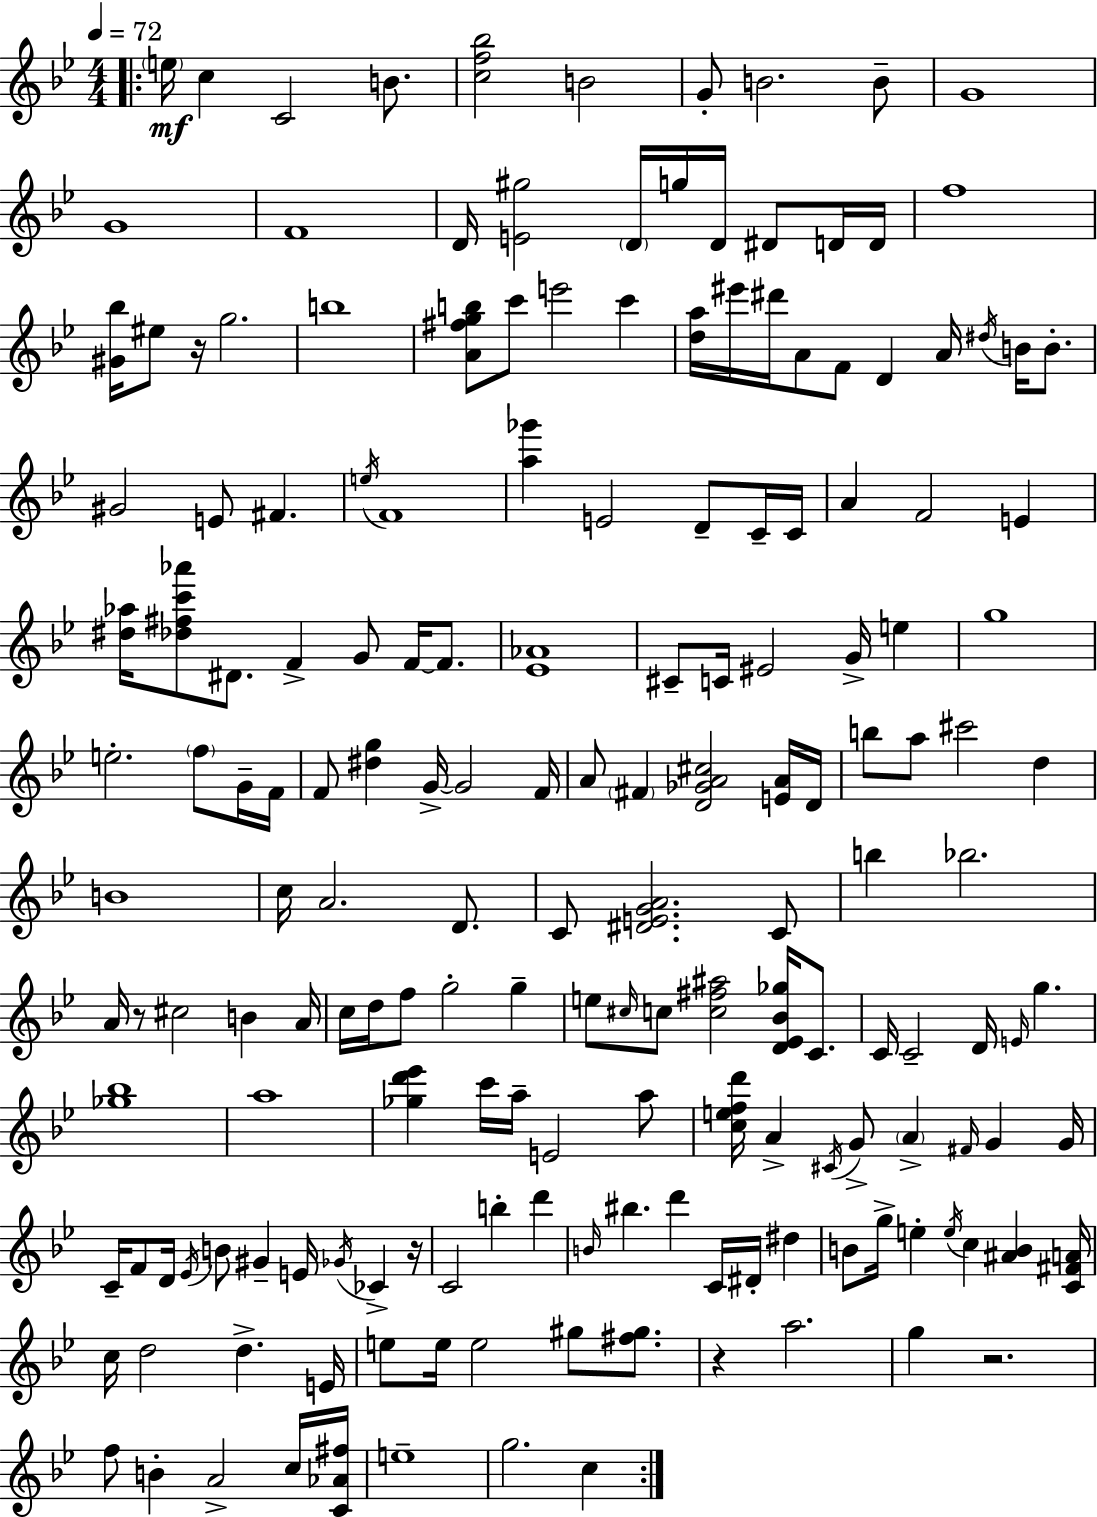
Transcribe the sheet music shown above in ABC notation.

X:1
T:
M:4/4
L:1/8
Q:1/4=72
K:Bb
|: !mf!=e/2 c2 C4 =B3/2 | [cfb]4 =B4 | .G =B6 !tenuto!=B | G8 |
G8 | F8 | D/2 [=E^g]4 D/2 =g/2 D/2 ^D =D/2 =D/2 | f8 |
[^Gb]/2 ^e z/2 =g6 | =b8 | [A^fg=b] c' =e'4 c'2 | [da]/2 ^e'/2 ^d'/2 A F =D2 A/2 {/^d/2} =B/2 .=B3/2 |
^G4 =E ^F3 | {/=e/2} F8 | [a_g']2 =E4 !tenuto!D !tenuto!C/2 C/2 | A2 F4 =E2 |
[^d_a]/2 [_d^fc'_a'] ^D3/2 !accent!=F2 G =F/2- =F3/2 | [E_A]8 | !tenuto!^C =C/2 ^E4 !accent!G/2 =e2 | g8 |
.=e6 f !tenuto!G/2 F/2 | F [^dg]2 !accent!G/2- G4 F/2 | A ^F2 [D_GA^c]4 [=EA]/2 D/2 | =b a ^c'4 d2 |
=B8 | c/2 A6 D3/2 | C [^D=EGA]6 C | =b2 _b6 |
A/2 z ^c4 =B2 A/2 | c/2 d/2 f .g4 !tenuto!g2 | =e {^c/2} =c [=c^f^a]4 [D_EB_g]/2 =C3/2 | C/2 !tenuto!C4 D/2 {=E/2} g3 |
[_gb]8 | a8 | [_gd'e']2 c'/2 !tenuto!a/2 =E4 a | [c=efd']/2 !accent!A2 {/^C/2} !accent!G !accent!A2 {^F/2} G2 G/2 |
!tenuto!C/2 F D/2 {/E/2} =B !tenuto!^G2 =E/2 {/_G/2} !accent!_C2 z/2 | C4 .=b2 d'2 | {=B/2} ^b3 d'2 C/2 .^D/2 ^d2 | =B !accent!g/2 .=e2 {/=e/2} c2 [^A=B]2 [C^F=A]/2 |
c/2 d4 !accent!d3 =E/2 | =e =e/2 =e4 ^g [^f^g]3/2 | z2 a6 | g2 z6 |
f .=B2 !accent!A4 c/2 [C_A^f]/2 | !tenuto!=e8 | g6 c2 :|